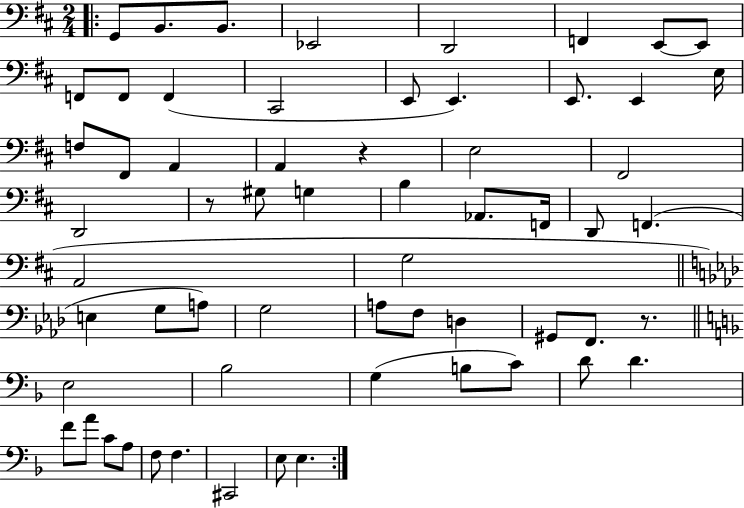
G2/e B2/e. B2/e. Eb2/h D2/h F2/q E2/e E2/e F2/e F2/e F2/q C#2/h E2/e E2/q. E2/e. E2/q E3/s F3/e F#2/e A2/q A2/q R/q E3/h F#2/h D2/h R/e G#3/e G3/q B3/q Ab2/e. F2/s D2/e F2/q. A2/h G3/h E3/q G3/e A3/e G3/h A3/e F3/e D3/q G#2/e F2/e. R/e. E3/h Bb3/h G3/q B3/e C4/e D4/e D4/q. F4/e A4/e C4/e A3/e F3/e F3/q. C#2/h E3/e E3/q.